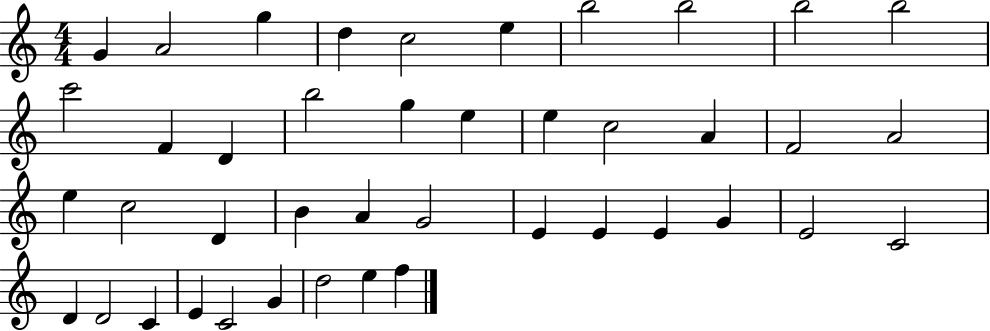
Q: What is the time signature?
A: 4/4